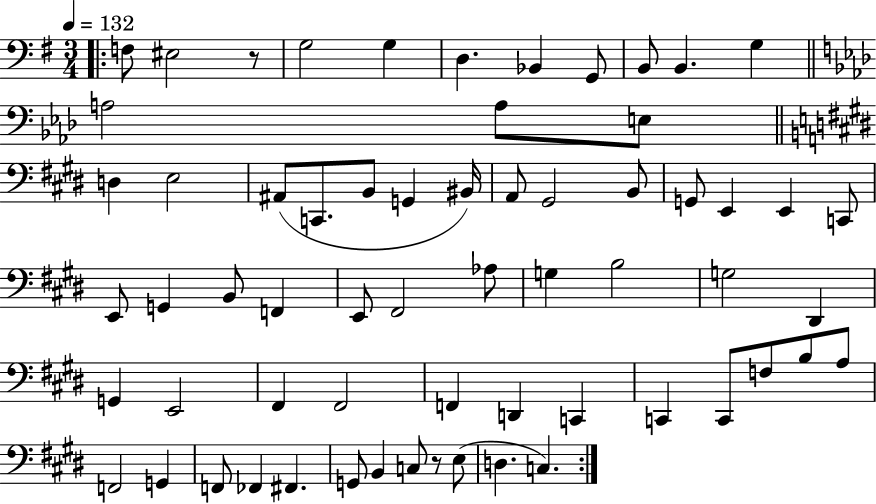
F3/e E#3/h R/e G3/h G3/q D3/q. Bb2/q G2/e B2/e B2/q. G3/q A3/h A3/e E3/e D3/q E3/h A#2/e C2/e. B2/e G2/q B#2/s A2/e G#2/h B2/e G2/e E2/q E2/q C2/e E2/e G2/q B2/e F2/q E2/e F#2/h Ab3/e G3/q B3/h G3/h D#2/q G2/q E2/h F#2/q F#2/h F2/q D2/q C2/q C2/q C2/e F3/e B3/e A3/e F2/h G2/q F2/e Fb2/q F#2/q. G2/e B2/q C3/e R/e E3/e D3/q. C3/q.